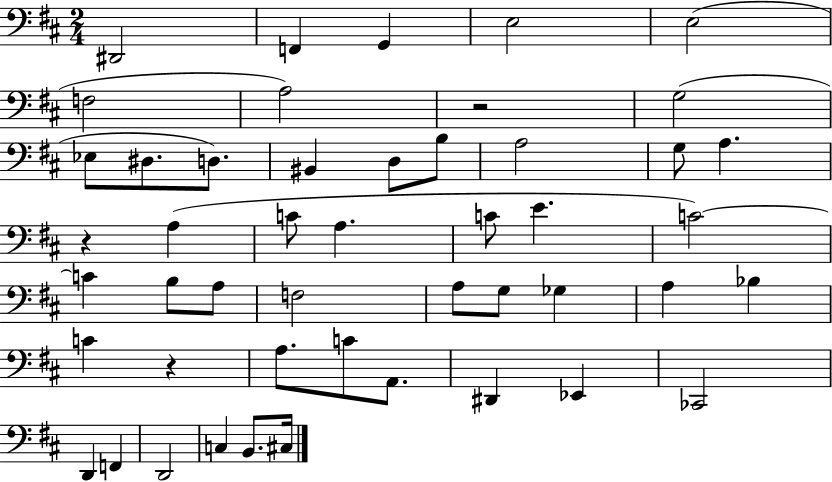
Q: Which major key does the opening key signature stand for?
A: D major